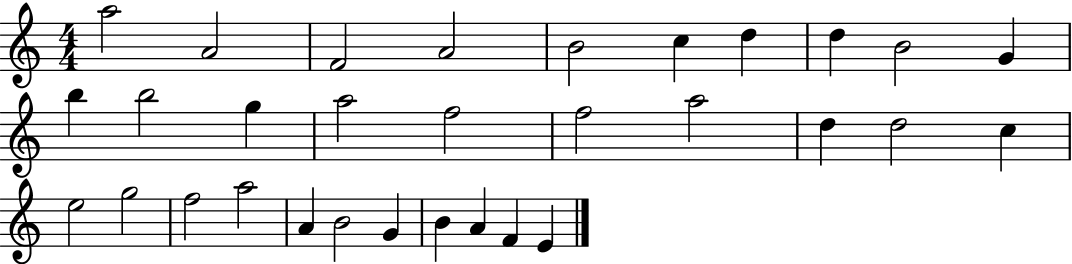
X:1
T:
M:4/4
L:1/8
K:C
a4 A4 | F4 A4 | B4 c2 d2 | d2 B4 G2 |
b2 b4 g2 | a4 f4 | f4 a4 | d2 d4 c2 |
e4 g4 | f4 a4 | A2 B4 G2 | B2 A2 F2 E2 |]